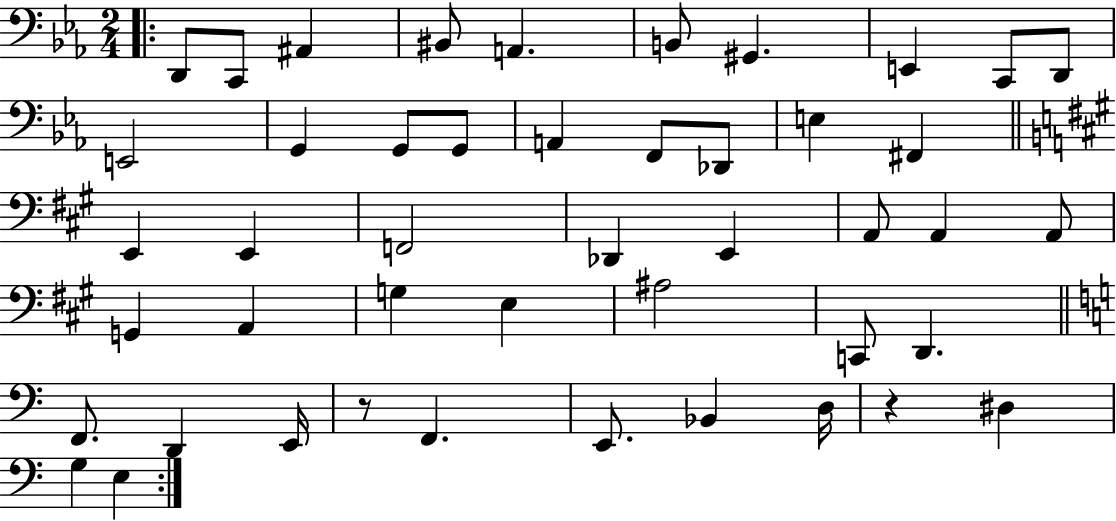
D2/e C2/e A#2/q B#2/e A2/q. B2/e G#2/q. E2/q C2/e D2/e E2/h G2/q G2/e G2/e A2/q F2/e Db2/e E3/q F#2/q E2/q E2/q F2/h Db2/q E2/q A2/e A2/q A2/e G2/q A2/q G3/q E3/q A#3/h C2/e D2/q. F2/e. D2/q E2/s R/e F2/q. E2/e. Bb2/q D3/s R/q D#3/q G3/q E3/q